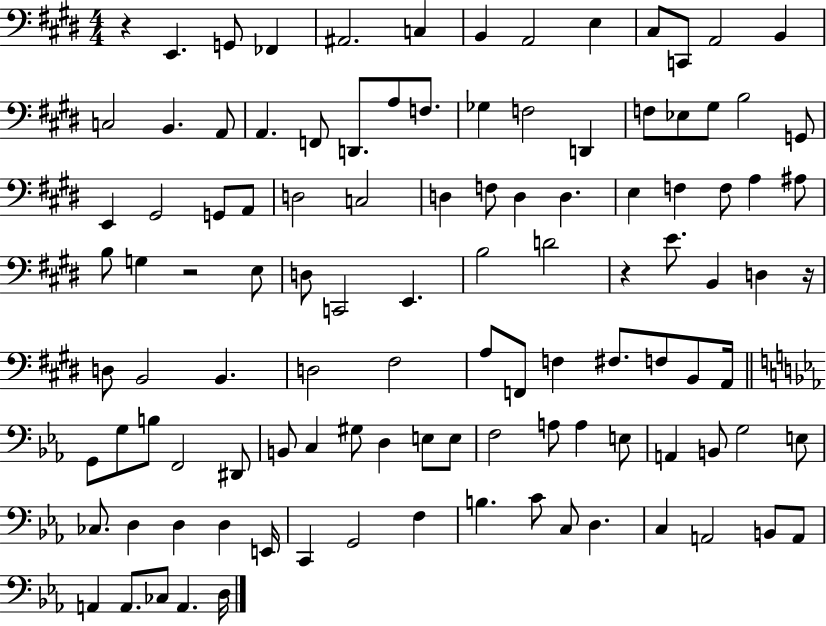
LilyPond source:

{
  \clef bass
  \numericTimeSignature
  \time 4/4
  \key e \major
  r4 e,4. g,8 fes,4 | ais,2. c4 | b,4 a,2 e4 | cis8 c,8 a,2 b,4 | \break c2 b,4. a,8 | a,4. f,8 d,8. a8 f8. | ges4 f2 d,4 | f8 ees8 gis8 b2 g,8 | \break e,4 gis,2 g,8 a,8 | d2 c2 | d4 f8 d4 d4. | e4 f4 f8 a4 ais8 | \break b8 g4 r2 e8 | d8 c,2 e,4. | b2 d'2 | r4 e'8. b,4 d4 r16 | \break d8 b,2 b,4. | d2 fis2 | a8 f,8 f4 fis8. f8 b,8 a,16 | \bar "||" \break \key ees \major g,8 g8 b8 f,2 dis,8 | b,8 c4 gis8 d4 e8 e8 | f2 a8 a4 e8 | a,4 b,8 g2 e8 | \break ces8. d4 d4 d4 e,16 | c,4 g,2 f4 | b4. c'8 c8 d4. | c4 a,2 b,8 a,8 | \break a,4 a,8. ces8 a,4. d16 | \bar "|."
}